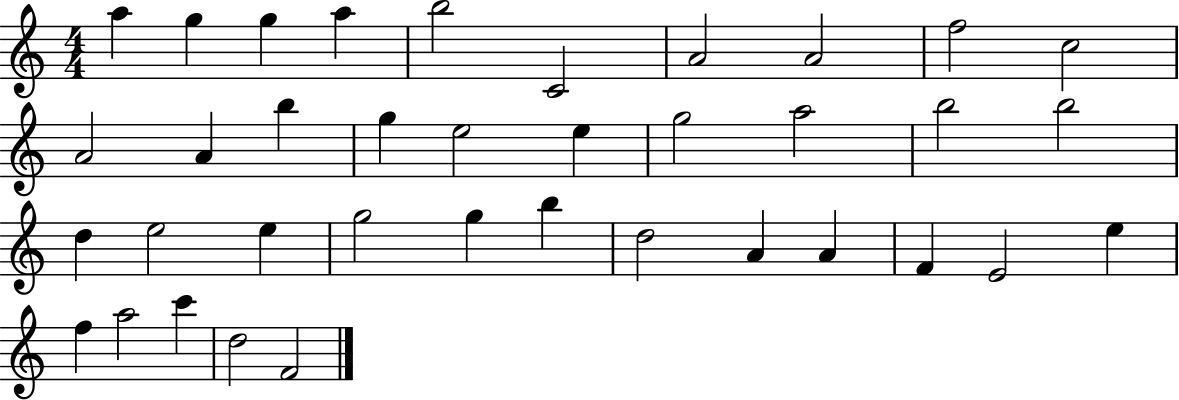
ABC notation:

X:1
T:
M:4/4
L:1/8
K:C
a2 g2 g2 a2 | b4 C4 | A4 A4 | f4 c4 |
A4 A2 b2 | g2 e4 e2 | g4 a4 | b4 b4 |
d2 e4 e2 | g4 g2 b2 | d4 A2 A2 | F2 E4 e2 |
f2 a4 c'2 | d4 F4 |]